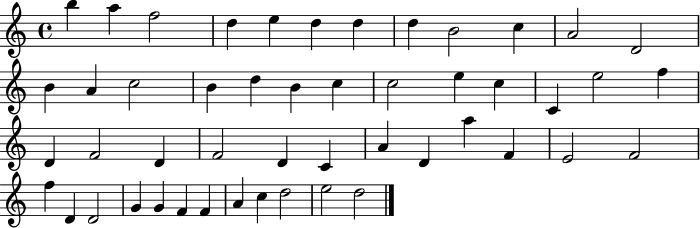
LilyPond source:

{
  \clef treble
  \time 4/4
  \defaultTimeSignature
  \key c \major
  b''4 a''4 f''2 | d''4 e''4 d''4 d''4 | d''4 b'2 c''4 | a'2 d'2 | \break b'4 a'4 c''2 | b'4 d''4 b'4 c''4 | c''2 e''4 c''4 | c'4 e''2 f''4 | \break d'4 f'2 d'4 | f'2 d'4 c'4 | a'4 d'4 a''4 f'4 | e'2 f'2 | \break f''4 d'4 d'2 | g'4 g'4 f'4 f'4 | a'4 c''4 d''2 | e''2 d''2 | \break \bar "|."
}